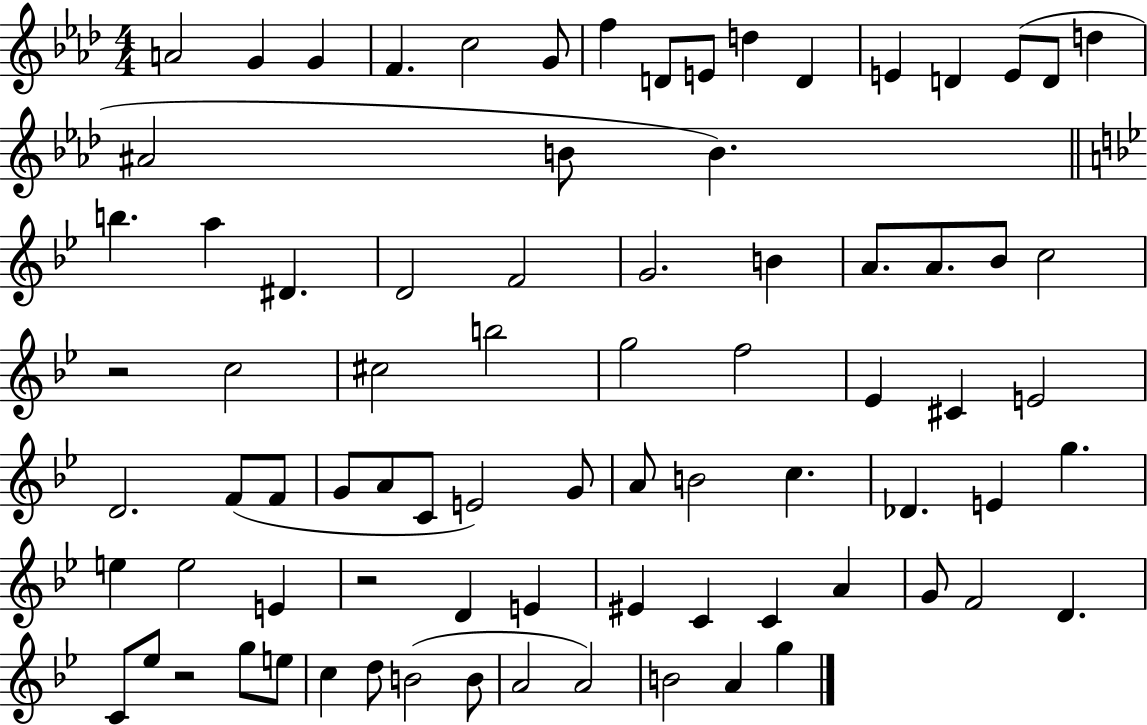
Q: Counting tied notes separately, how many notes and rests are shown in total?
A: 80